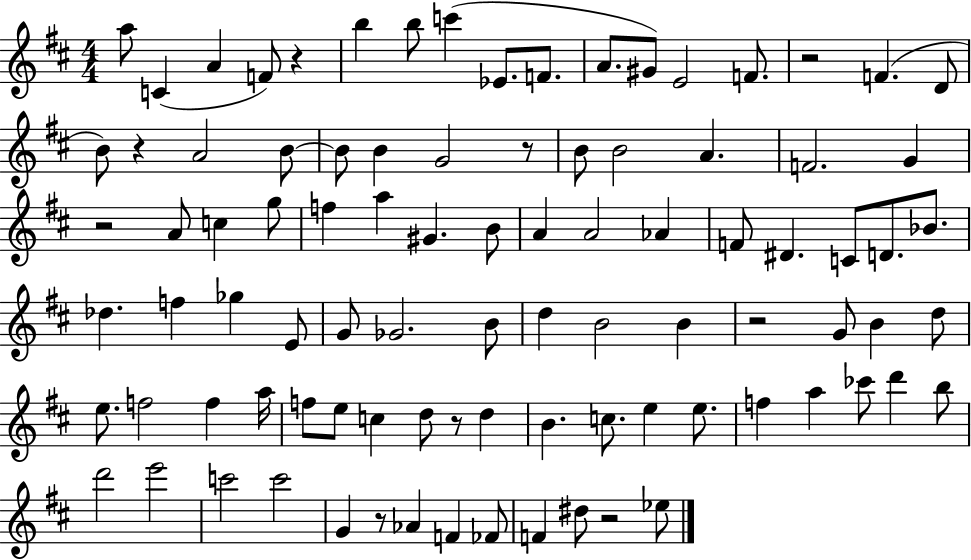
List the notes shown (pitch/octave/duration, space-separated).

A5/e C4/q A4/q F4/e R/q B5/q B5/e C6/q Eb4/e. F4/e. A4/e. G#4/e E4/h F4/e. R/h F4/q. D4/e B4/e R/q A4/h B4/e B4/e B4/q G4/h R/e B4/e B4/h A4/q. F4/h. G4/q R/h A4/e C5/q G5/e F5/q A5/q G#4/q. B4/e A4/q A4/h Ab4/q F4/e D#4/q. C4/e D4/e. Bb4/e. Db5/q. F5/q Gb5/q E4/e G4/e Gb4/h. B4/e D5/q B4/h B4/q R/h G4/e B4/q D5/e E5/e. F5/h F5/q A5/s F5/e E5/e C5/q D5/e R/e D5/q B4/q. C5/e. E5/q E5/e. F5/q A5/q Cb6/e D6/q B5/e D6/h E6/h C6/h C6/h G4/q R/e Ab4/q F4/q Fb4/e F4/q D#5/e R/h Eb5/e